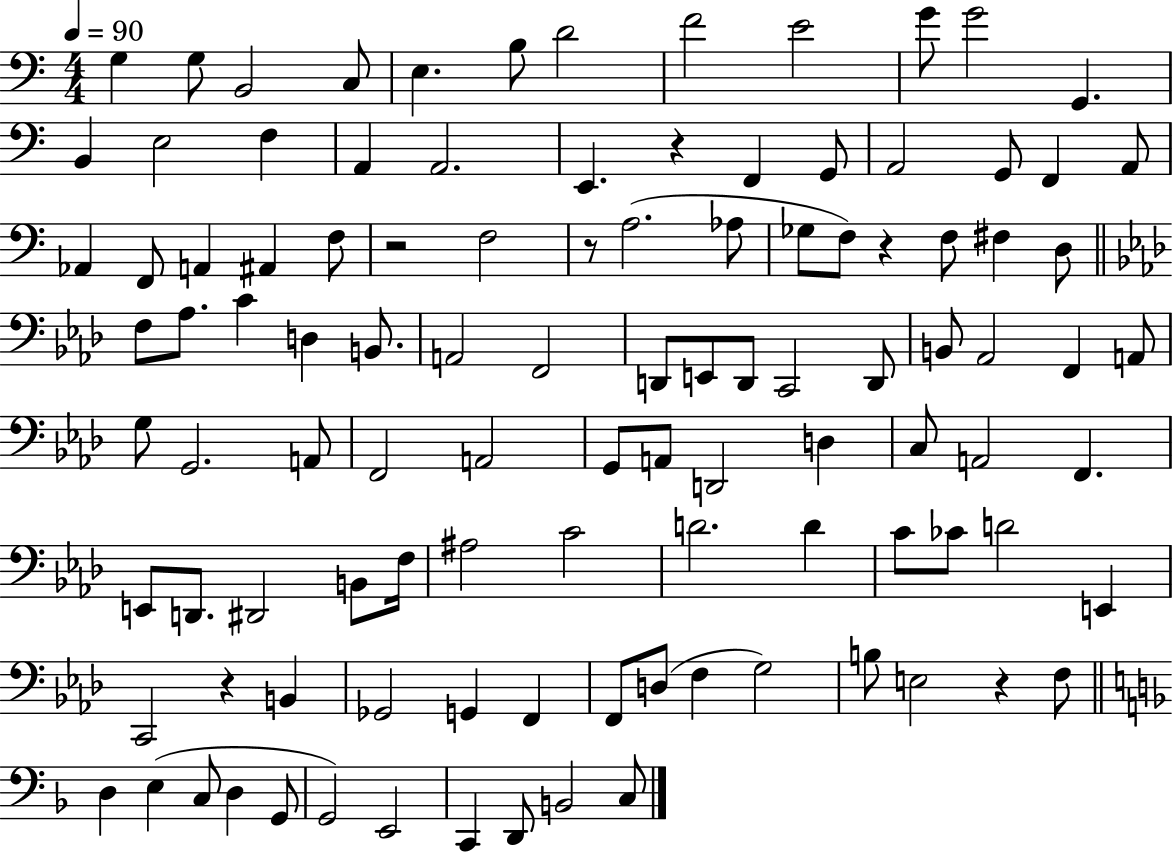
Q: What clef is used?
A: bass